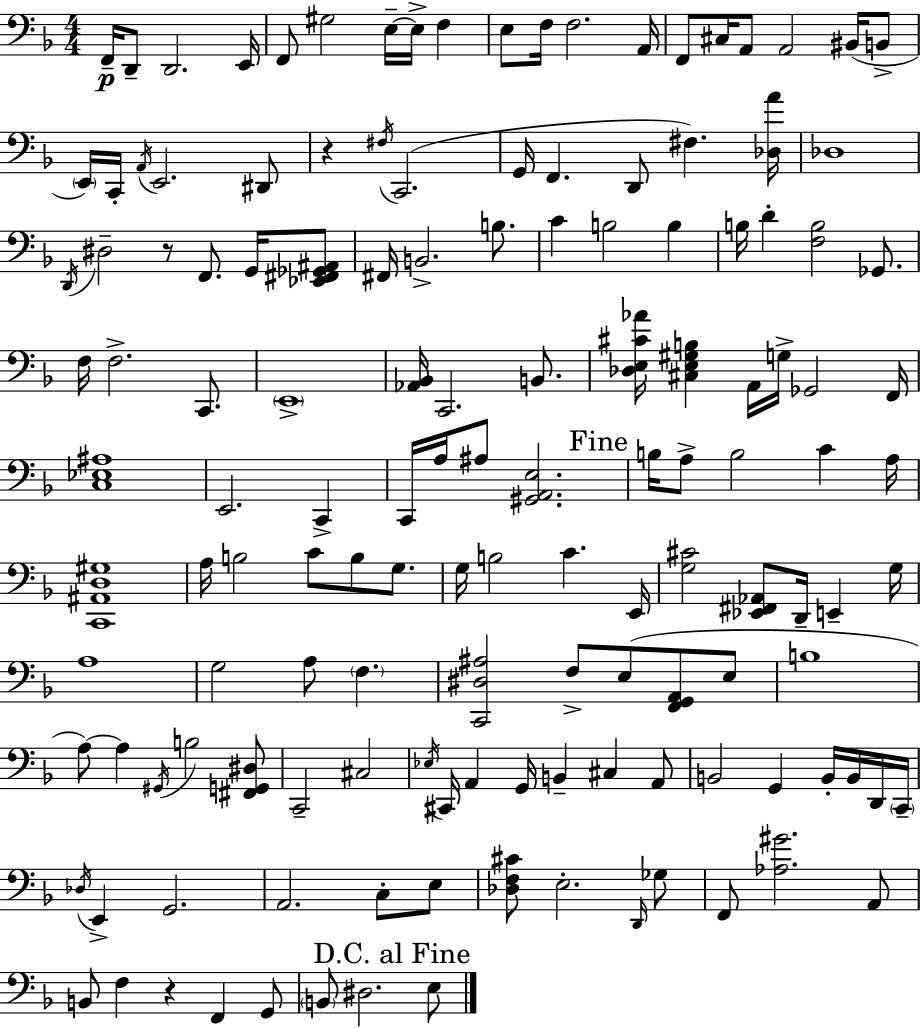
{
  \clef bass
  \numericTimeSignature
  \time 4/4
  \key f \major
  f,16--\p d,8-- d,2. e,16 | f,8 gis2 e16--~ e16-> f4 | e8 f16 f2. a,16 | f,8 cis16 a,8 a,2 bis,16( b,8-> | \break \parenthesize e,16) c,16-. \acciaccatura { a,16 } e,2. dis,8 | r4 \acciaccatura { fis16 }( c,2. | g,16 f,4. d,8 fis4.) <des a'>16 | des1 | \break \acciaccatura { d,16 } dis2-- r8 f,8. g,16 <ees, fis, ges, ais,>8 | fis,16 b,2.-> b8. | c'4 b2 b4 | b16 d'4-. <f b>2 ges,8. | \break f16 f2.-> c,8. | \parenthesize e,1-> | <aes, bes,>16 c,2. b,8. | <des e cis' aes'>16 <cis e gis b>4 a,16 g16-> ges,2 f,16 | \break <c ees ais>1 | e,2. c,4-> | c,16 a16 ais8 <gis, a, e>2. | \once \override Score.RehearsalMark.break-visibility = #begin-of-line-invisible \once \override Score.RehearsalMark.self-alignment-X = #RIGHT \mark "Fine" b16 a8-> b2 c'4 a16 | \break <c, ais, d gis>1 | a16 b2 c'8 b8 g8. | g16 b2 c'4. e,16 | <g cis'>2 <ees, fis, aes,>8 d,16-- e,4-- g16 | \break a1 | g2 a8 \parenthesize f4. | <c, dis ais>2 f8-> e8( <f, g, a,>8 e8 | b1 | \break a8~) a4 \acciaccatura { gis,16 } b2 <fis, g, dis>8 | c,2-- cis2 | \acciaccatura { ees16 } cis,16 a,4 g,16 b,4-- cis4 a,8 | b,2 g,4 b,16-. b,16 d,16 \parenthesize c,16-- | \break \acciaccatura { des16 } e,4-> g,2. | a,2. c8-. e8 | <des f cis'>8 e2.-. \grace { d,16 } ges8 | f,8 <aes gis'>2. a,8 | \break b,8 f4 r4 f,4 g,8 | \parenthesize b,8 dis2. e8 | \once \override Score.RehearsalMark.break-visibility = #begin-of-line-invisible \once \override Score.RehearsalMark.self-alignment-X = #RIGHT \mark "D.C. al Fine" \bar "|."
}